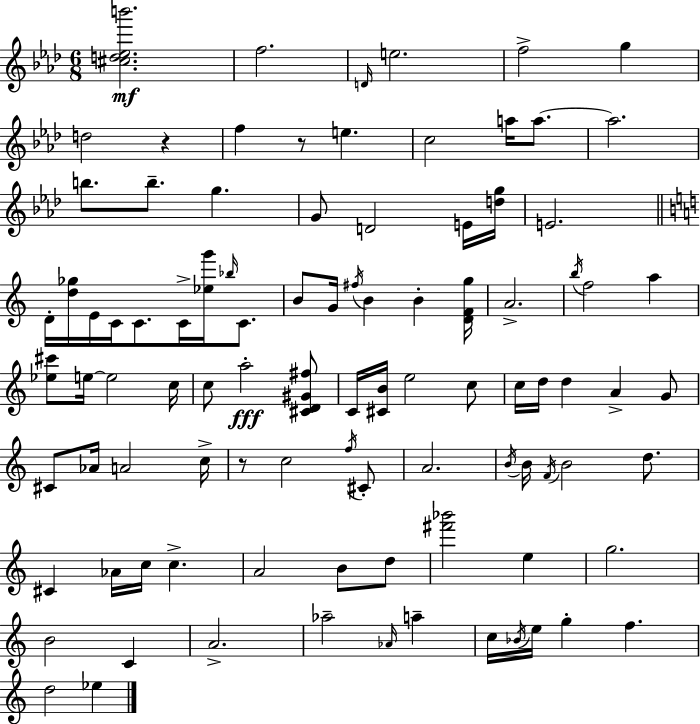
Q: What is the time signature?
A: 6/8